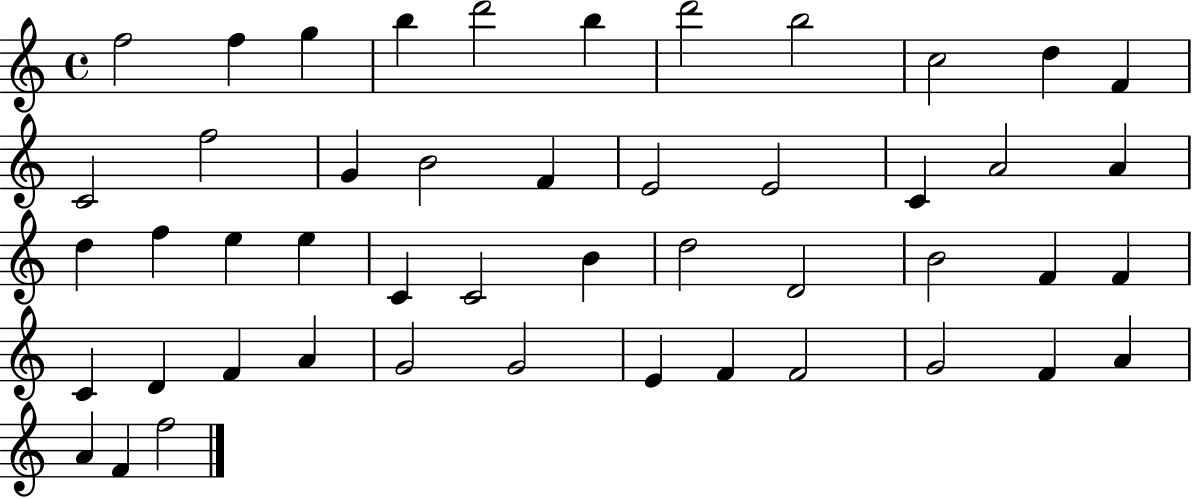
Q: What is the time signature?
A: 4/4